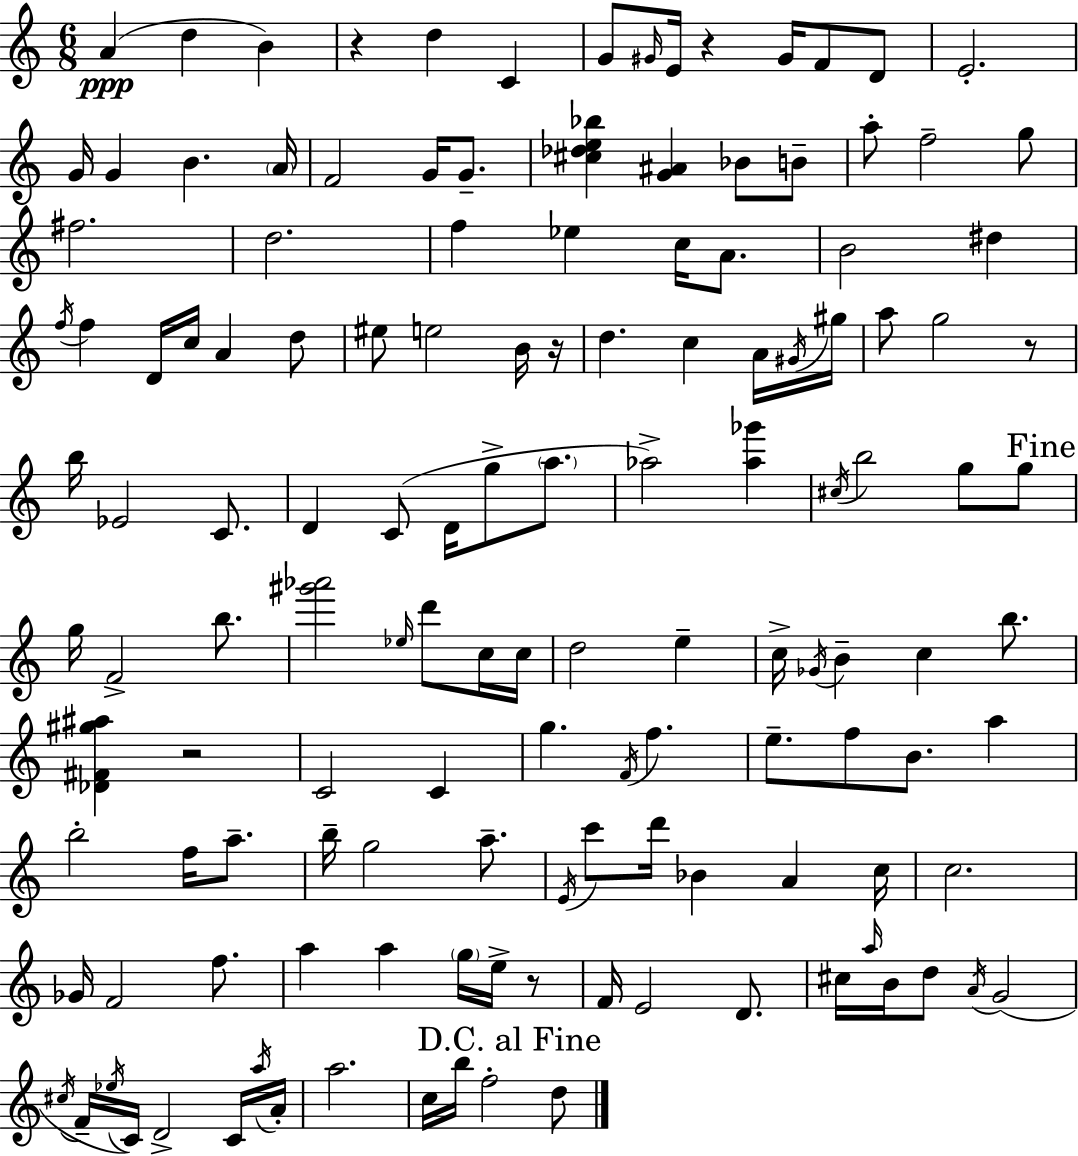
A4/q D5/q B4/q R/q D5/q C4/q G4/e {G#4/s} E4/s R/q G#4/s F4/e D4/e E4/h. G4/s G4/q B4/q. A4/s F4/h G4/s G4/e. [C#5,Db5,E5,Bb5]/q [G4,A#4]/q Bb4/e B4/e A5/e F5/h G5/e F#5/h. D5/h. F5/q Eb5/q C5/s A4/e. B4/h D#5/q {F5/s} F5/q D4/s C5/s A4/q D5/e E#5/e E5/h B4/s R/s D5/q. C5/q A4/s {G#4/s} G#5/s A5/e G5/h R/e B5/s Eb4/h C4/e. D4/q C4/e D4/s G5/e A5/e. Ab5/h [Ab5,Gb6]/q {C#5/s} B5/h G5/e G5/e G5/s F4/h B5/e. [G#6,Ab6]/h {Eb5/s} D6/e C5/s C5/s D5/h E5/q C5/s {Gb4/s} B4/q C5/q B5/e. [Db4,F#4,G#5,A#5]/q R/h C4/h C4/q G5/q. {F4/s} F5/q. E5/e. F5/e B4/e. A5/q B5/h F5/s A5/e. B5/s G5/h A5/e. {E4/s} C6/e D6/s Bb4/q A4/q C5/s C5/h. Gb4/s F4/h F5/e. A5/q A5/q G5/s E5/s R/e F4/s E4/h D4/e. C#5/s {A5/s} B4/s D5/e {A4/s} G4/h {C#5/s} F4/s {Eb5/s} C4/s D4/h C4/s {A5/s} A4/s A5/h. C5/s B5/s F5/h D5/e